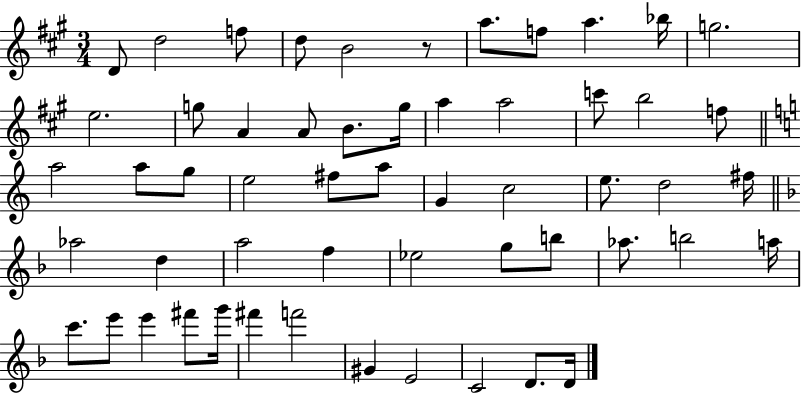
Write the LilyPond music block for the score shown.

{
  \clef treble
  \numericTimeSignature
  \time 3/4
  \key a \major
  d'8 d''2 f''8 | d''8 b'2 r8 | a''8. f''8 a''4. bes''16 | g''2. | \break e''2. | g''8 a'4 a'8 b'8. g''16 | a''4 a''2 | c'''8 b''2 f''8 | \break \bar "||" \break \key c \major a''2 a''8 g''8 | e''2 fis''8 a''8 | g'4 c''2 | e''8. d''2 fis''16 | \break \bar "||" \break \key d \minor aes''2 d''4 | a''2 f''4 | ees''2 g''8 b''8 | aes''8. b''2 a''16 | \break c'''8. e'''8 e'''4 fis'''8 g'''16 | fis'''4 f'''2 | gis'4 e'2 | c'2 d'8. d'16 | \break \bar "|."
}